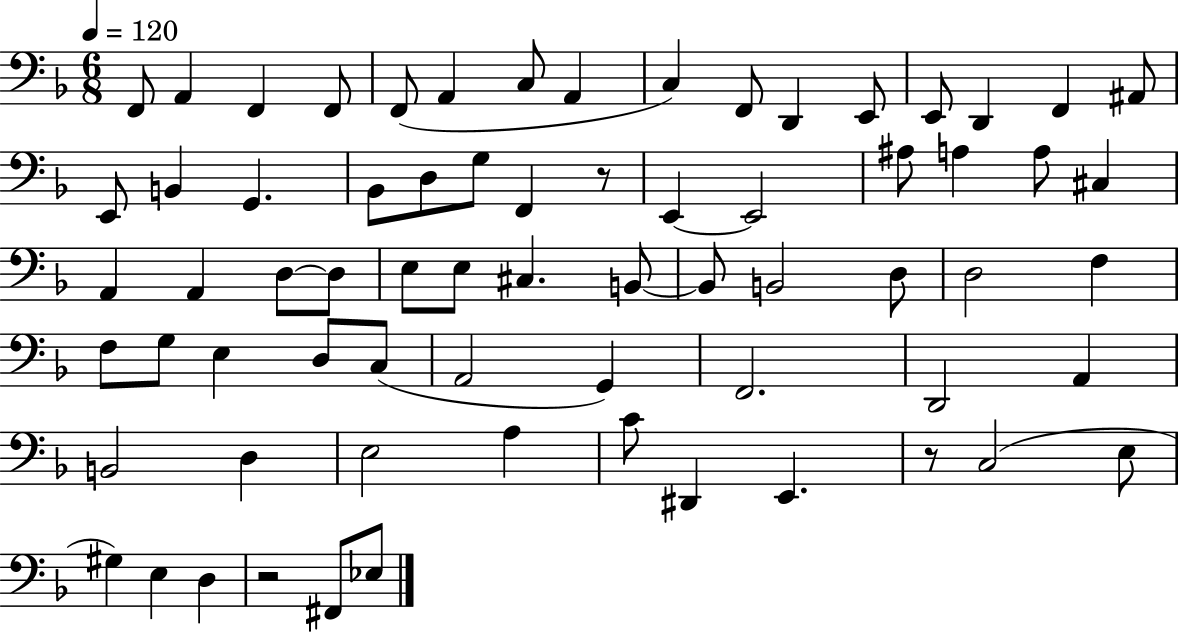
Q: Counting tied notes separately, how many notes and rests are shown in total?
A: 69